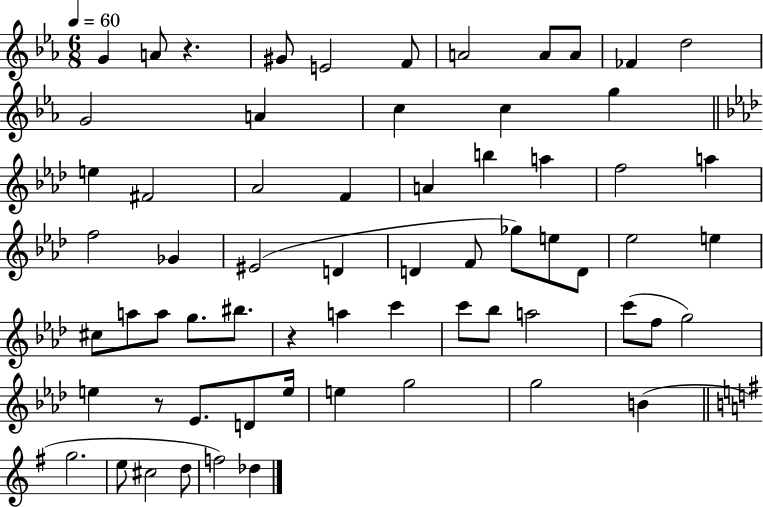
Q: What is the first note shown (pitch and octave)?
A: G4